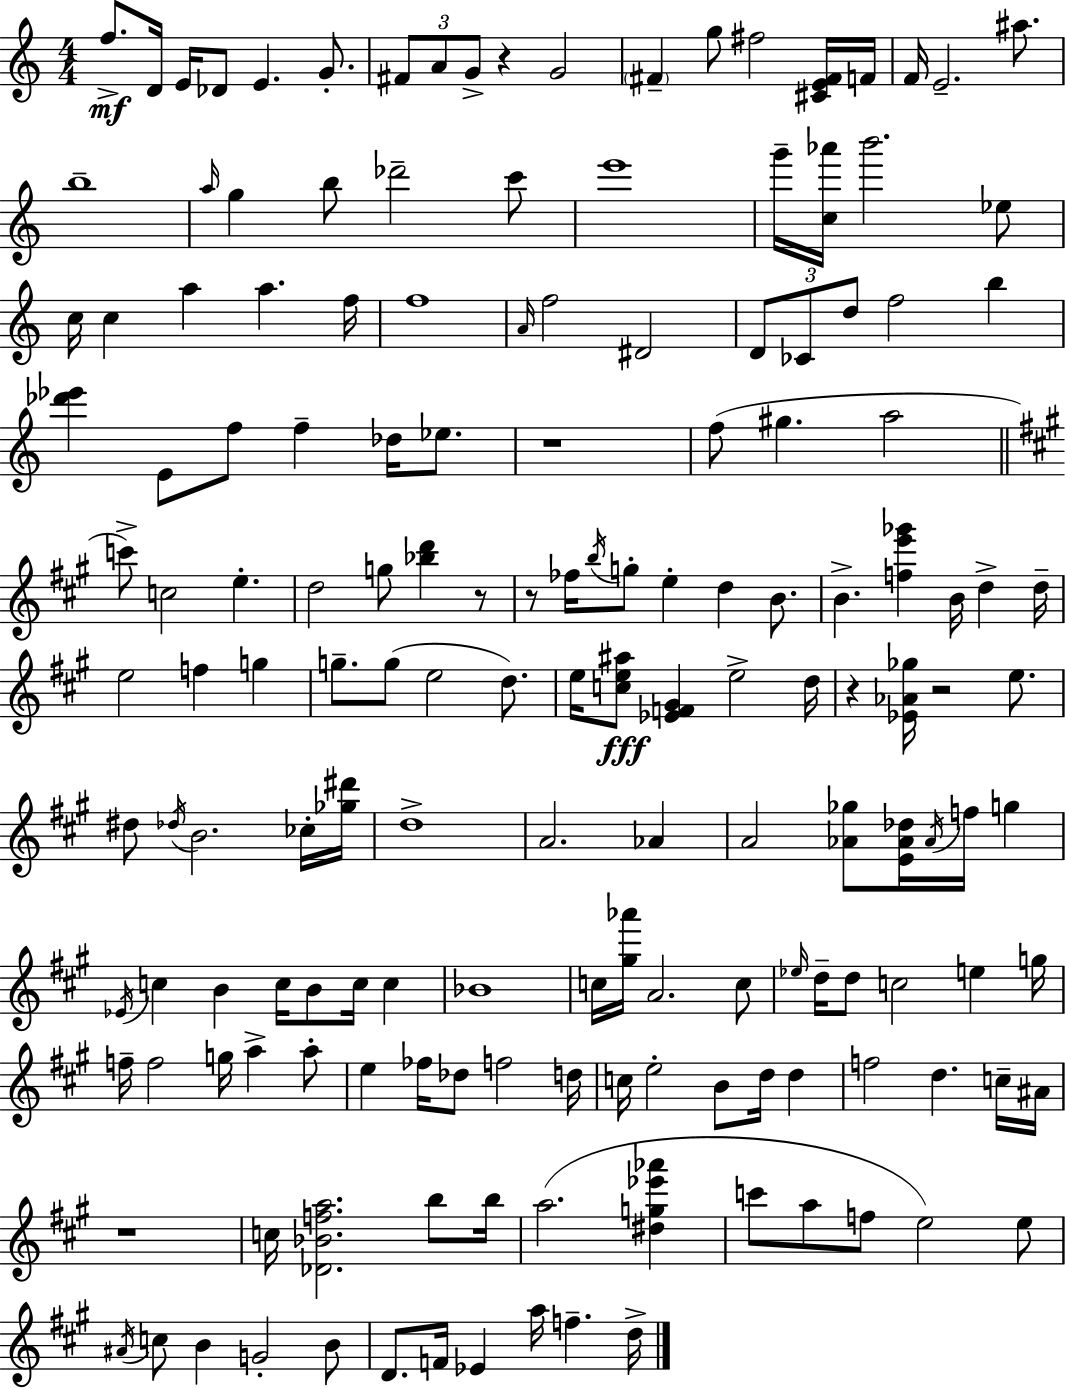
F5/e. D4/s E4/s Db4/e E4/q. G4/e. 3(F#4/e A4/e G4/e) R/q G4/h F#4/q G5/e F#5/h [C#4,E4,F#4]/s F4/s F4/s E4/h. A#5/e. B5/w {A5/s} G5/q B5/e Db6/h C6/e E6/w G6/s [C5,Ab6]/s B6/h. Eb5/e C5/s C5/q A5/q A5/q. F5/s F5/w {A4/s} F5/h D#4/h 3(D4/e Cb4/e D5/e) F5/h B5/q [Db6,Eb6]/q E4/e F5/e F5/q Db5/s Eb5/e. R/w F5/e G#5/q. A5/h C6/e C5/h E5/q. D5/h G5/e [Bb5,D6]/q R/e R/e Fb5/s {B5/s} G5/e E5/q D5/q B4/e. B4/q. [F5,E6,Gb6]/q B4/s D5/q D5/s E5/h F5/q G5/q G5/e. G5/e E5/h D5/e. E5/s [C5,E5,A#5]/e [Eb4,F4,G#4]/q E5/h D5/s R/q [Eb4,Ab4,Gb5]/s R/h E5/e. D#5/e {Db5/s} B4/h. Cb5/s [Gb5,D#6]/s D5/w A4/h. Ab4/q A4/h [Ab4,Gb5]/e [E4,Ab4,Db5]/s {Ab4/s} F5/s G5/q {Eb4/s} C5/q B4/q C5/s B4/e C5/s C5/q Bb4/w C5/s [G#5,Ab6]/s A4/h. C5/e {Eb5/s} D5/s D5/e C5/h E5/q G5/s F5/s F5/h G5/s A5/q A5/e E5/q Fb5/s Db5/e F5/h D5/s C5/s E5/h B4/e D5/s D5/q F5/h D5/q. C5/s A#4/s R/w C5/s [Db4,Bb4,F5,A5]/h. B5/e B5/s A5/h. [D#5,G5,Eb6,Ab6]/q C6/e A5/e F5/e E5/h E5/e {A#4/s} C5/e B4/q G4/h B4/e D4/e. F4/s Eb4/q A5/s F5/q. D5/s